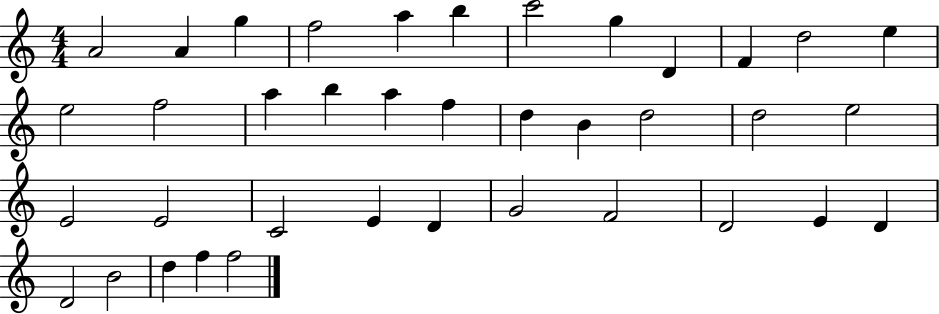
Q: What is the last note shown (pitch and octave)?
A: F5